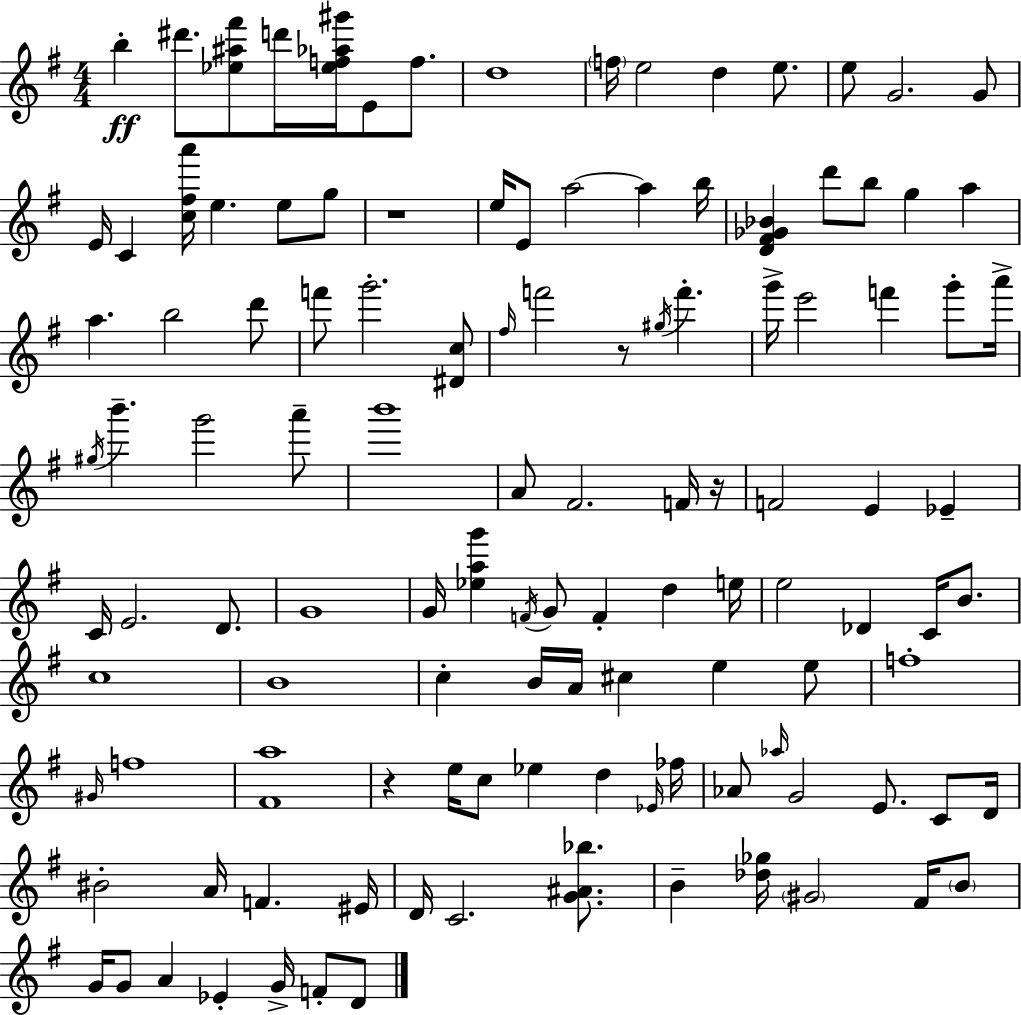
{
  \clef treble
  \numericTimeSignature
  \time 4/4
  \key g \major
  b''4-.\ff dis'''8. <ees'' ais'' fis'''>8 d'''16 <ees'' f'' aes'' gis'''>16 e'8 f''8. | d''1 | \parenthesize f''16 e''2 d''4 e''8. | e''8 g'2. g'8 | \break e'16 c'4 <c'' fis'' a'''>16 e''4. e''8 g''8 | r1 | e''16 e'8 a''2~ a''4 b''16 | <d' fis' ges' bes'>4 d'''8 b''8 g''4 a''4 | \break a''4. b''2 d'''8 | f'''8 g'''2.-. <dis' c''>8 | \grace { fis''16 } f'''2 r8 \acciaccatura { gis''16 } f'''4.-. | g'''16-> e'''2 f'''4 g'''8-. a'''16-> | \break \acciaccatura { gis''16 } b'''4.-- g'''2 a'''8-- | b'''1 | a'8 fis'2. f'16 r16 | f'2 e'4 ees'4-- | \break c'16 e'2. d'8. | g'1 | g'16 <ees'' a'' g'''>4 \acciaccatura { f'16 } g'8 f'4-. d''4 e''16 | e''2 des'4 c'16 b'8. | \break c''1 | b'1 | c''4-. b'16 a'16 cis''4 e''4 e''8 | f''1-. | \break \grace { gis'16 } f''1 | <fis' a''>1 | r4 e''16 c''8 ees''4 d''4 \grace { ees'16 } fes''16 | aes'8 \grace { aes''16 } g'2 e'8. c'8 d'16 | \break bis'2-. a'16 f'4. eis'16 | d'16 c'2. <g' ais' bes''>8. | b'4-- <des'' ges''>16 \parenthesize gis'2 fis'16 \parenthesize b'8 | g'16 g'8 a'4 ees'4-. g'16-> f'8-. d'8 | \break \bar "|."
}